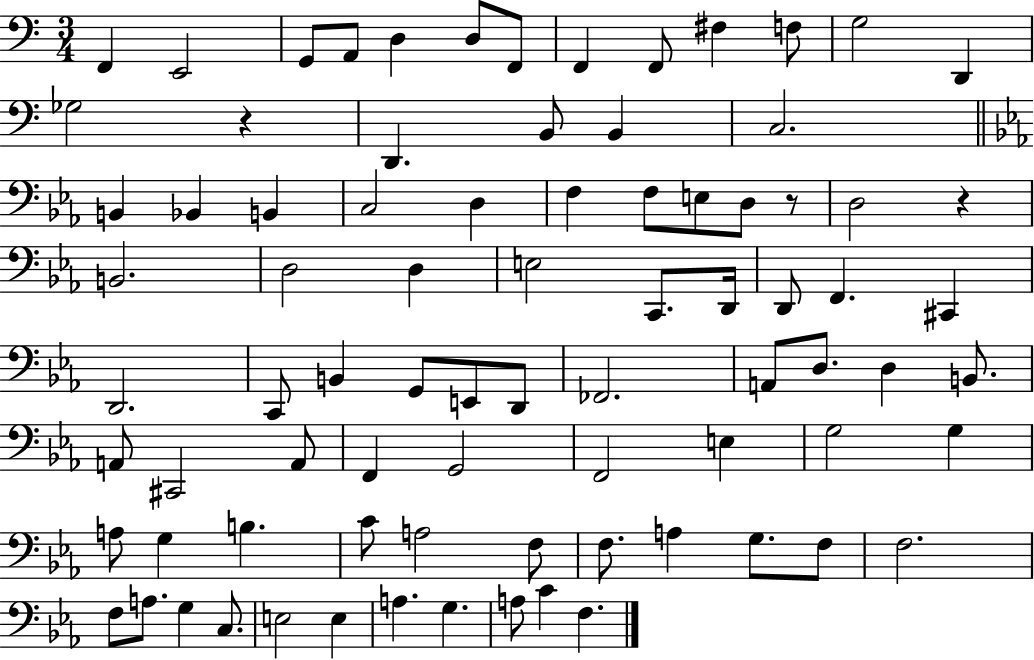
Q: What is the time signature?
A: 3/4